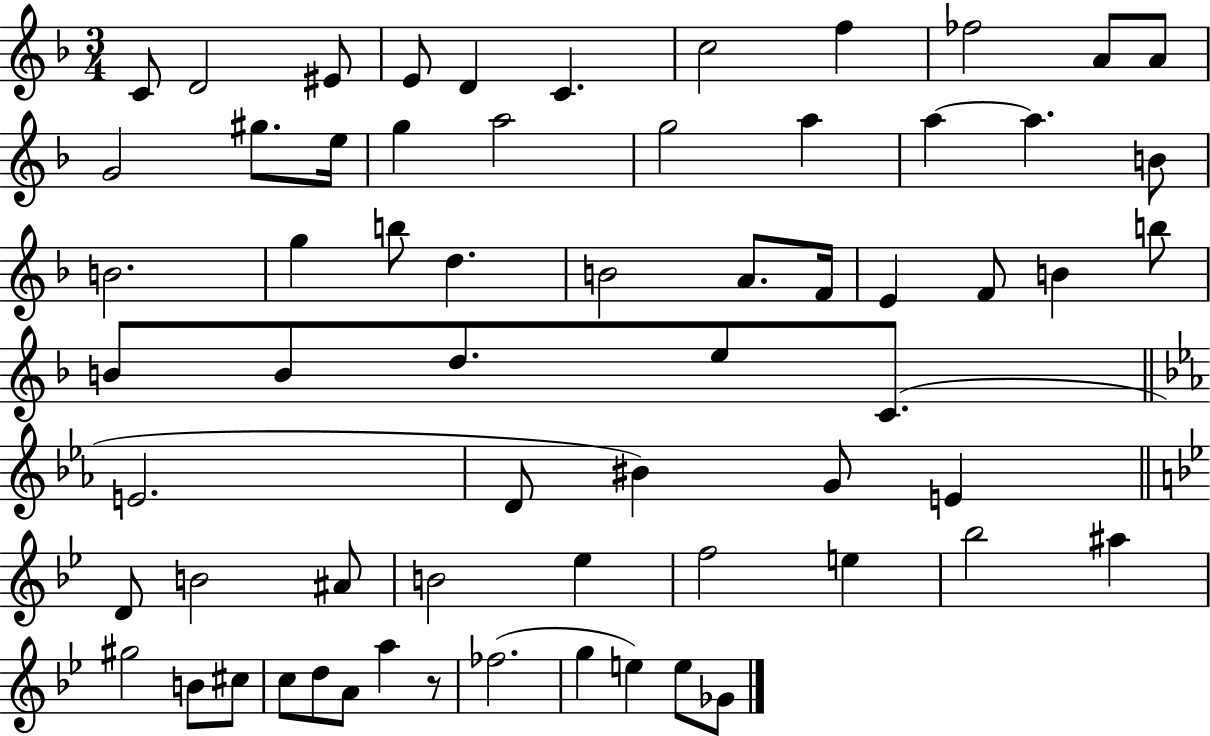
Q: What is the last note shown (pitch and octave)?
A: Gb4